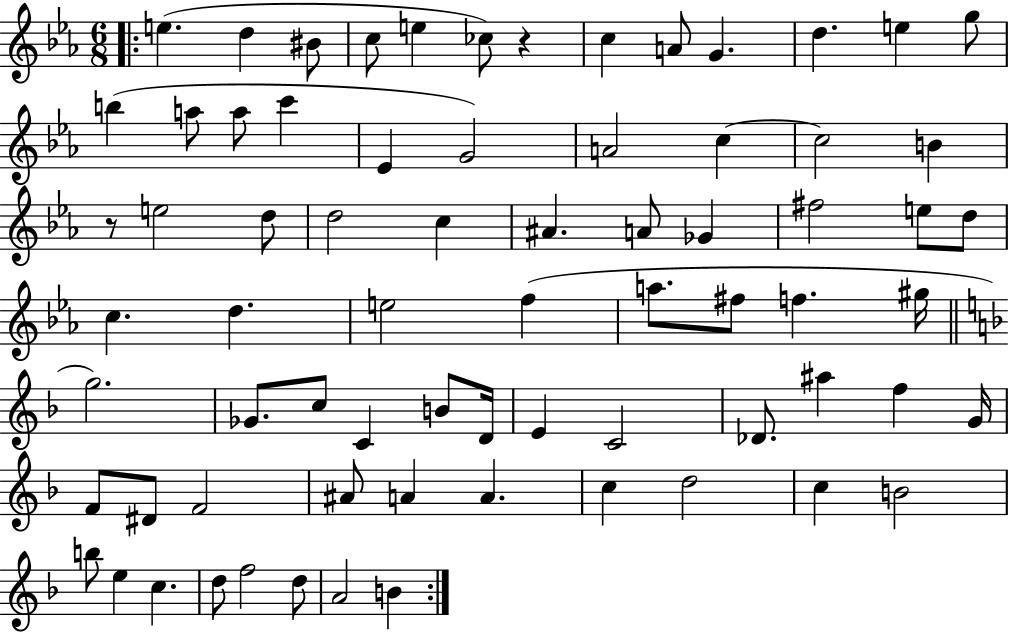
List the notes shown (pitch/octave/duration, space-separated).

E5/q. D5/q B#4/e C5/e E5/q Cb5/e R/q C5/q A4/e G4/q. D5/q. E5/q G5/e B5/q A5/e A5/e C6/q Eb4/q G4/h A4/h C5/q C5/h B4/q R/e E5/h D5/e D5/h C5/q A#4/q. A4/e Gb4/q F#5/h E5/e D5/e C5/q. D5/q. E5/h F5/q A5/e. F#5/e F5/q. G#5/s G5/h. Gb4/e. C5/e C4/q B4/e D4/s E4/q C4/h Db4/e. A#5/q F5/q G4/s F4/e D#4/e F4/h A#4/e A4/q A4/q. C5/q D5/h C5/q B4/h B5/e E5/q C5/q. D5/e F5/h D5/e A4/h B4/q